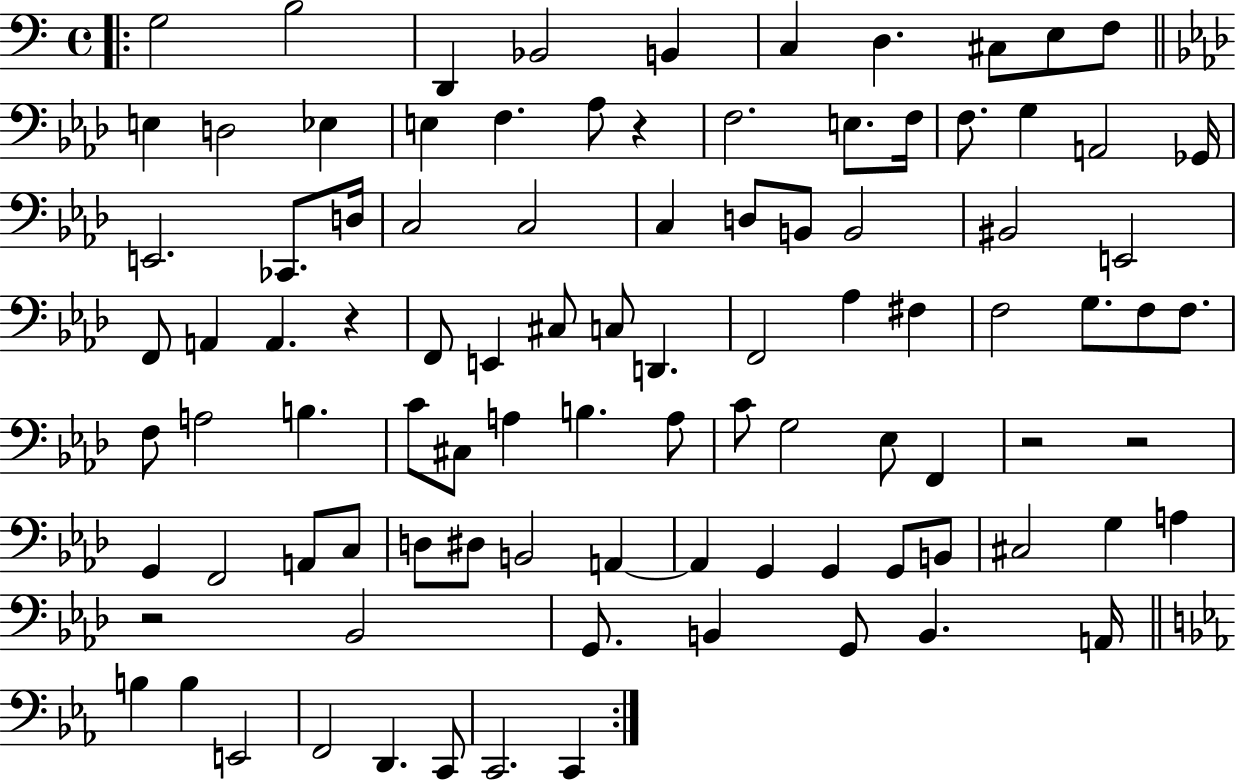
G3/h B3/h D2/q Bb2/h B2/q C3/q D3/q. C#3/e E3/e F3/e E3/q D3/h Eb3/q E3/q F3/q. Ab3/e R/q F3/h. E3/e. F3/s F3/e. G3/q A2/h Gb2/s E2/h. Cb2/e. D3/s C3/h C3/h C3/q D3/e B2/e B2/h B#2/h E2/h F2/e A2/q A2/q. R/q F2/e E2/q C#3/e C3/e D2/q. F2/h Ab3/q F#3/q F3/h G3/e. F3/e F3/e. F3/e A3/h B3/q. C4/e C#3/e A3/q B3/q. A3/e C4/e G3/h Eb3/e F2/q R/h R/h G2/q F2/h A2/e C3/e D3/e D#3/e B2/h A2/q A2/q G2/q G2/q G2/e B2/e C#3/h G3/q A3/q R/h Bb2/h G2/e. B2/q G2/e B2/q. A2/s B3/q B3/q E2/h F2/h D2/q. C2/e C2/h. C2/q